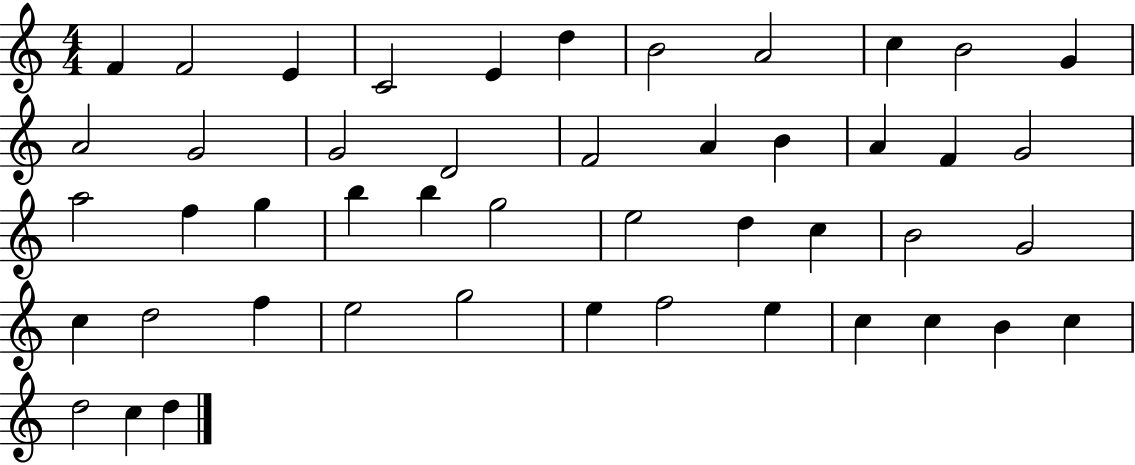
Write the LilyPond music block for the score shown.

{
  \clef treble
  \numericTimeSignature
  \time 4/4
  \key c \major
  f'4 f'2 e'4 | c'2 e'4 d''4 | b'2 a'2 | c''4 b'2 g'4 | \break a'2 g'2 | g'2 d'2 | f'2 a'4 b'4 | a'4 f'4 g'2 | \break a''2 f''4 g''4 | b''4 b''4 g''2 | e''2 d''4 c''4 | b'2 g'2 | \break c''4 d''2 f''4 | e''2 g''2 | e''4 f''2 e''4 | c''4 c''4 b'4 c''4 | \break d''2 c''4 d''4 | \bar "|."
}